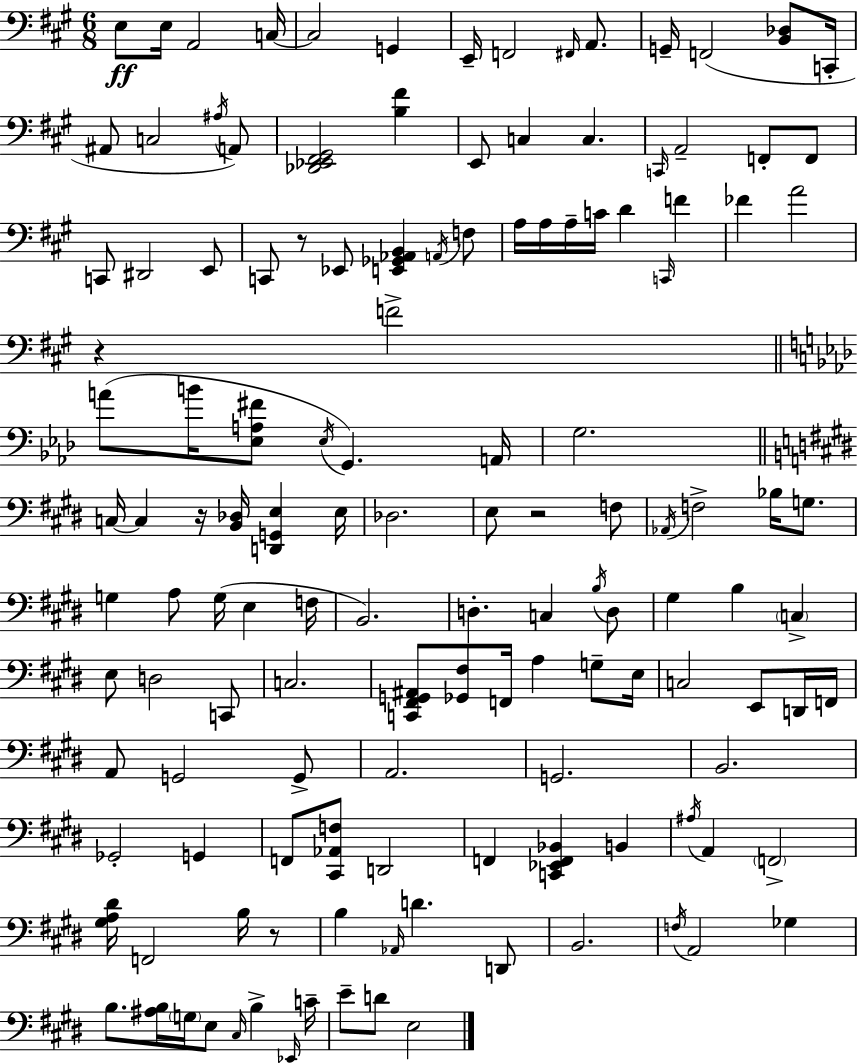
E3/e E3/s A2/h C3/s C3/h G2/q E2/s F2/h {F#2/s} A2/e. G2/s F2/h [B2,Db3]/e C2/s A#2/e C3/h {A#3/s} A2/e [Db2,Eb2,F#2,G#2]/h [B3,F#4]/q E2/e C3/q C3/q. {C2/s} A2/h F2/e F2/e C2/e D#2/h E2/e C2/e R/e Eb2/e [E2,Gb2,Ab2,B2]/q {A2/s} F3/e A3/s A3/s A3/s C4/s D4/q {C2/s} F4/q Fb4/q A4/h R/q F4/h A4/e B4/s [Eb3,A3,F#4]/e {Eb3/s} G2/q. A2/s G3/h. C3/s C3/q R/s [B2,Db3]/s [D2,G2,E3]/q E3/s Db3/h. E3/e R/h F3/e {Ab2/s} F3/h Bb3/s G3/e. G3/q A3/e G3/s E3/q F3/s B2/h. D3/q. C3/q {B3/s} D3/e G#3/q B3/q C3/q E3/e D3/h C2/e C3/h. [C2,F#2,G2,A#2]/e [Gb2,F#3]/e F2/s A3/q G3/e E3/s C3/h E2/e D2/s F2/s A2/e G2/h G2/e A2/h. G2/h. B2/h. Gb2/h G2/q F2/e [C#2,Ab2,F3]/e D2/h F2/q [C2,Eb2,F2,Bb2]/q B2/q {A#3/s} A2/q F2/h [G#3,A3,D#4]/s F2/h B3/s R/e B3/q {Ab2/s} D4/q. D2/e B2/h. {F3/s} A2/h Gb3/q B3/e. [A#3,B3]/s G3/s E3/e {C#3/s} B3/q {Eb2/s} C4/s E4/e D4/e E3/h